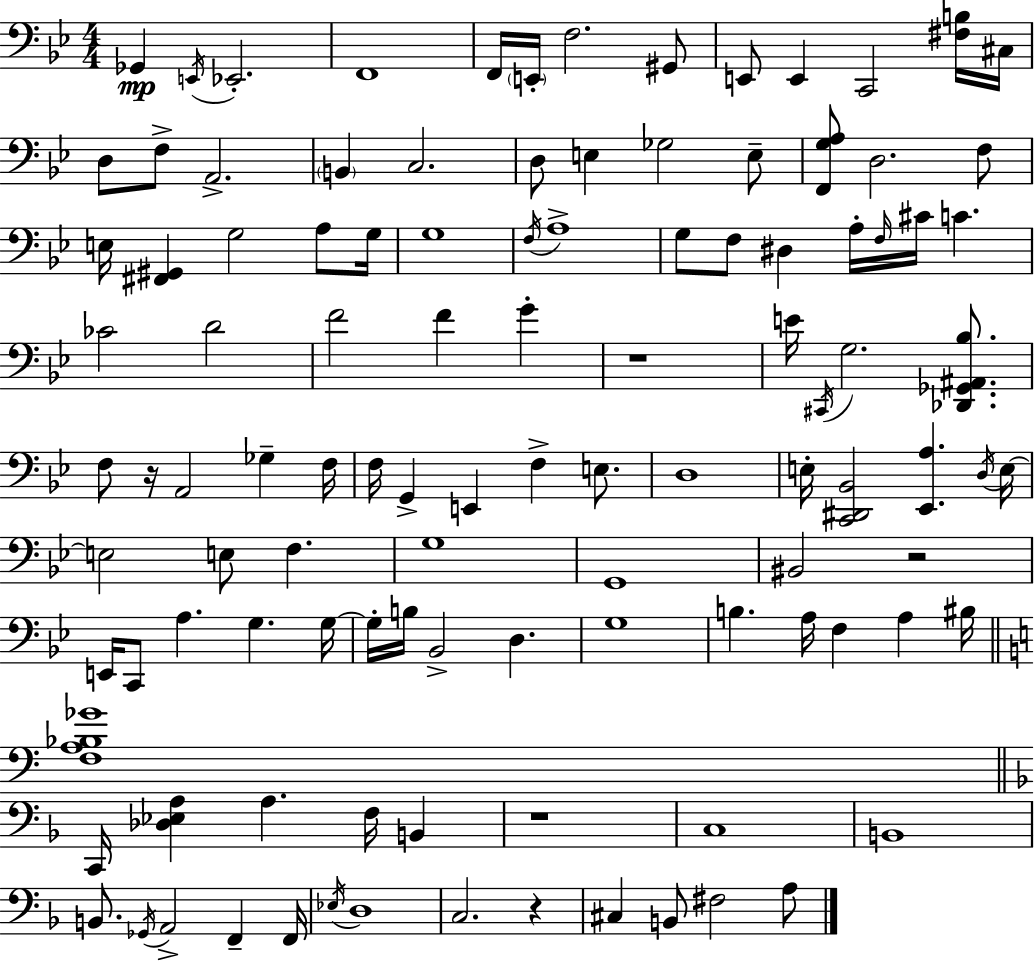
Gb2/q {E2/s} Eb2/h. F2/w F2/s E2/s F3/h. G#2/e E2/e E2/q C2/h [F#3,B3]/s C#3/s D3/e F3/e A2/h. B2/q C3/h. D3/e E3/q Gb3/h E3/e [F2,G3,A3]/e D3/h. F3/e E3/s [F#2,G#2]/q G3/h A3/e G3/s G3/w {F3/s} A3/w G3/e F3/e D#3/q A3/s {F3/s} C#4/s C4/q. Cb4/h D4/h F4/h F4/q G4/q R/w E4/s {C#2/s} G3/h. [Db2,Gb2,A#2,Bb3]/e. F3/e R/s A2/h Gb3/q F3/s F3/s G2/q E2/q F3/q E3/e. D3/w E3/s [C2,D#2,Bb2]/h [Eb2,A3]/q. {D3/s} E3/s E3/h E3/e F3/q. G3/w G2/w B#2/h R/h E2/s C2/e A3/q. G3/q. G3/s G3/s B3/s Bb2/h D3/q. G3/w B3/q. A3/s F3/q A3/q B#3/s [F3,A3,Bb3,Gb4]/w C2/s [Db3,Eb3,A3]/q A3/q. F3/s B2/q R/w C3/w B2/w B2/e. {Gb2/s} A2/h F2/q F2/s {Eb3/s} D3/w C3/h. R/q C#3/q B2/e F#3/h A3/e